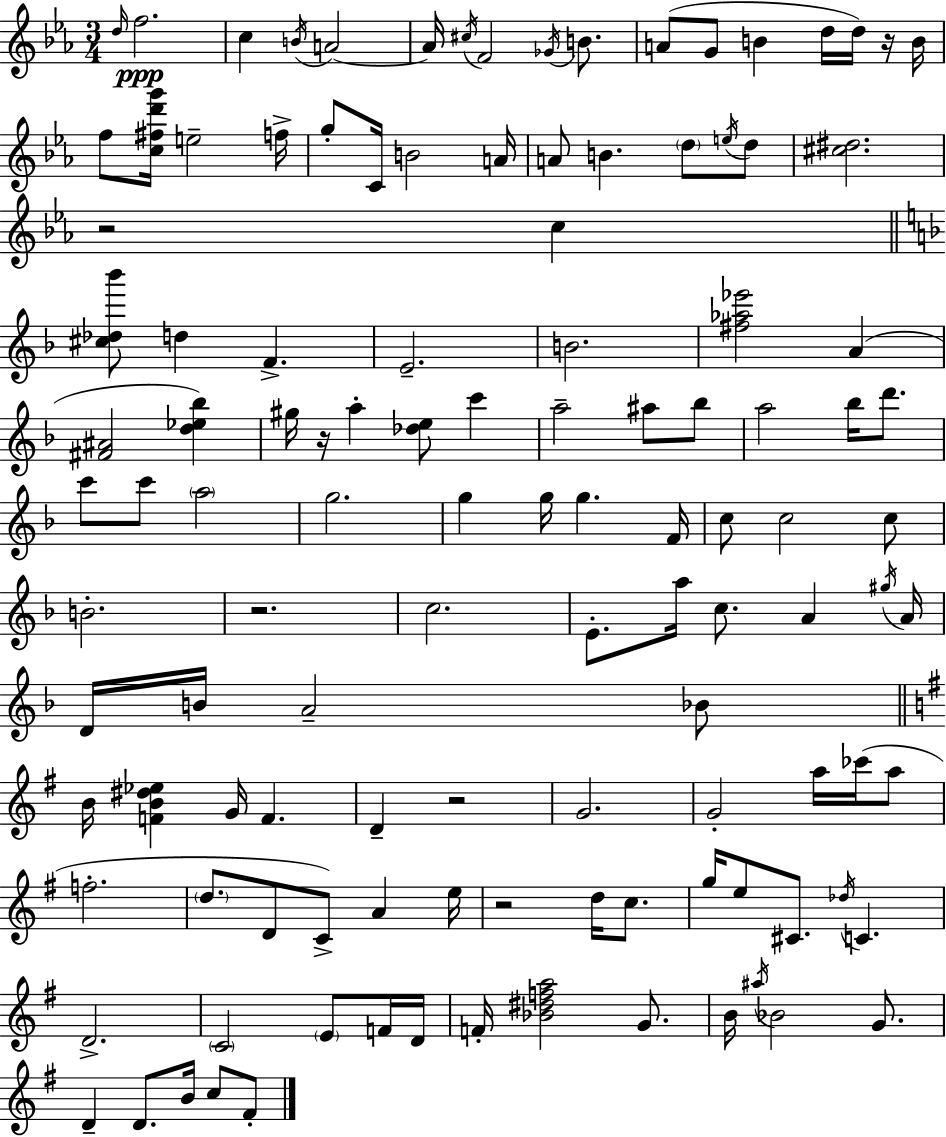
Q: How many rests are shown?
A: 6